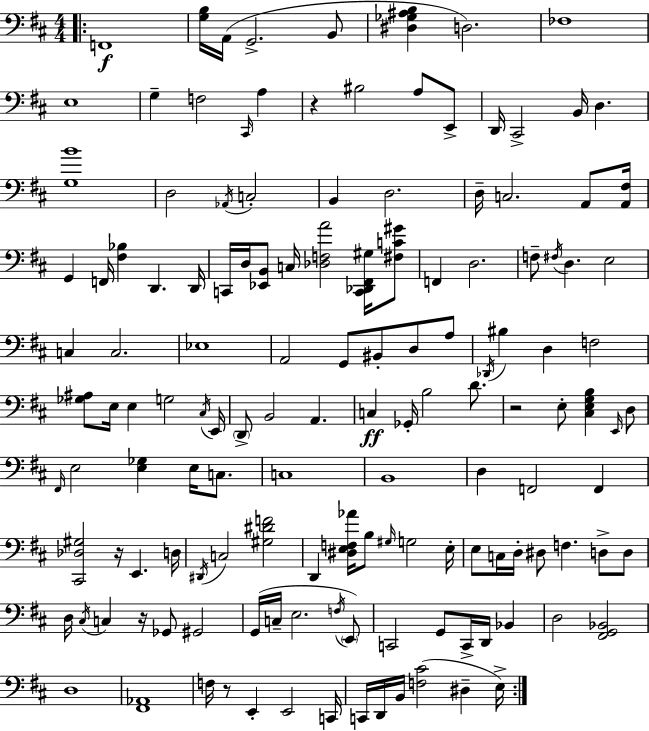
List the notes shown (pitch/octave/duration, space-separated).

F2/w [G3,B3]/s A2/s G2/h. B2/e [D#3,Gb3,A#3,B3]/q D3/h. Fb3/w E3/w G3/q F3/h {C#2/s} A3/q R/q B#3/h A3/e E2/e D2/s C#2/h B2/s D3/q. [G3,B4]/w D3/h {Ab2/s} C3/h B2/q D3/h. D3/s C3/h. A2/e [A2,F#3]/s G2/q F2/s [F#3,Bb3]/q D2/q. D2/s C2/s D3/s [Eb2,B2]/e C3/s [Db3,F3,A4]/h [C2,Db2,F#2,G#3]/s [F#3,C4,G#4]/e F2/q D3/h. F3/e {F#3/s} D3/q. E3/h C3/q C3/h. Eb3/w A2/h G2/e B#2/e D3/e A3/e {Db2/s} B#3/q D3/q F3/h [Gb3,A#3]/e E3/s E3/q G3/h {C#3/s} E2/s D2/e B2/h A2/q. C3/q Gb2/s B3/h D4/e. R/h E3/e [C#3,E3,G3,B3]/q {E2/s} D3/e {F#2/s} E3/h [E3,Gb3]/q E3/s C3/e. C3/w B2/w D3/q F2/h F2/q [C#2,Db3,G#3]/h R/s E2/q. D3/s {D#2/s} C3/h [G#3,D#4,F4]/h D2/q [D#3,E3,F3,Ab4]/s B3/e {G#3/s} G3/h E3/s E3/e C3/s D3/s D#3/e F3/q. D3/e D3/e D3/s {C#3/s} C3/q R/s Gb2/e G#2/h G2/s C3/s E3/h. {F3/s} E2/e C2/h G2/e C2/s D2/s Bb2/q D3/h [F#2,G2,Bb2]/h D3/w [F#2,Ab2]/w F3/s R/e E2/q E2/h C2/s C2/s D2/s B2/s [F3,C#4]/h D#3/q E3/s